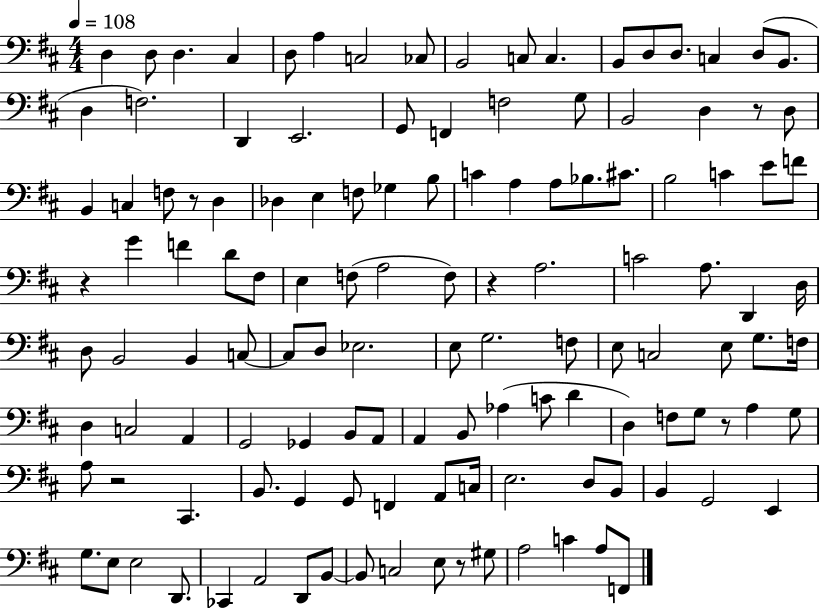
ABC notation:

X:1
T:
M:4/4
L:1/8
Q:1/4=108
K:D clef=bass
D,2 D, D,3 C,2 | D, A,2 =C,4 _C, | B,,4 =C, =C,3 | B,, D, D,3/2 =C,2 (D, B,,3/2 |
D,2 =F,6) | D,,2 E,,6 | G,, =F,,2 =F,4 G, | B,,4 D,2 z D, |
B,,2 =C,2 =F, z D,2 | _D,2 E,2 =F, _G,2 B, | =C2 A,2 A, _B,3/2 ^C3/2 | B,4 =C2 E =F |
z2 G2 =F2 D ^F, | E,2 (=F, A,4 =F,) | z2 A,6 | =C4 A,3/2 D,,2 D,/2 |
D, B,,4 B,,2 =C,- | =C, D, _E,6 | E, G,6 =F, | E, =C,4 E, G,3/2 =F,/2 |
D,2 =C,4 A,,2 | G,,4 _G,,2 B,, A,, | A,,2 B,, (_A,2 =C D2 | D,2) =F, G, z A,2 G, |
A, z4 C,,3 | B,,3/2 G,,2 G,, =F,,2 A,, =C,/2 | E,6 D, B,, | B,,2 G,,4 E,,2 |
G,3/2 E, E,4 D,,3/2 | _C,,2 A,,4 D,, B,,- | B,, =C,4 E, z ^G, | A,4 =C2 A, =F,, |]